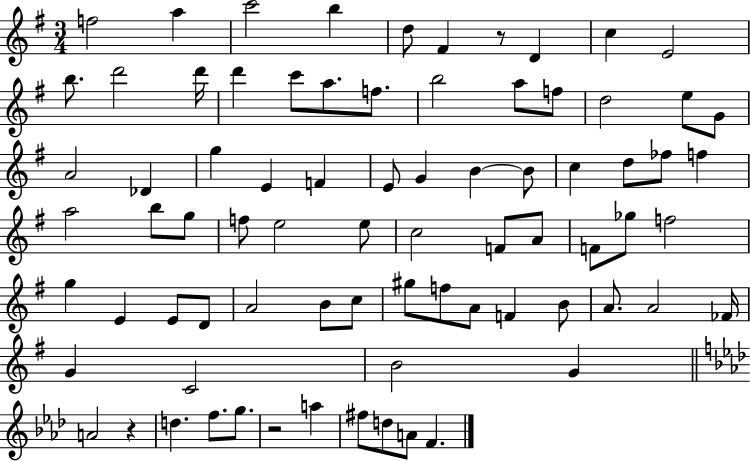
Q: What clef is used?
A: treble